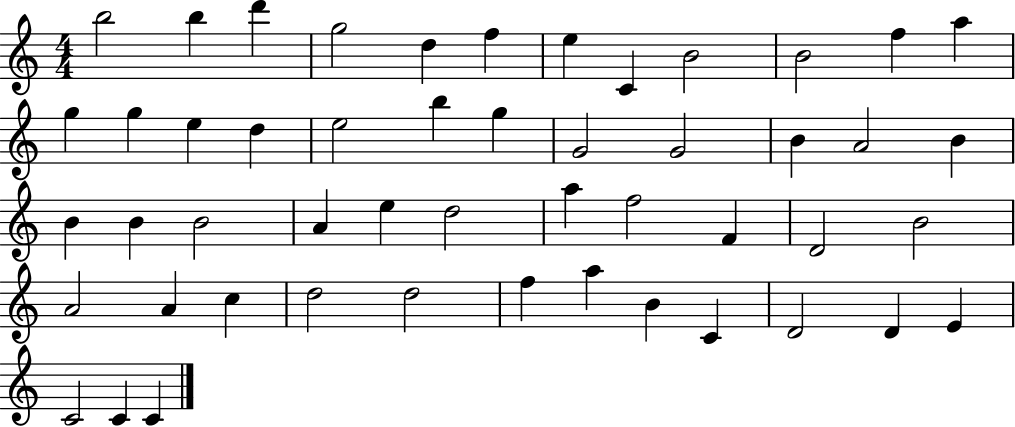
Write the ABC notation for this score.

X:1
T:
M:4/4
L:1/8
K:C
b4 b2 d'2 | g4 d2 f2 | e2 C2 B4 | B4 f2 a2 |
g2 g2 e2 d2 | e4 b2 g2 | G4 G4 | B2 A4 B2 |
B2 B2 B4 | A2 e2 d4 | a2 f4 F2 | D4 B4 |
A4 A2 c2 | d4 d4 | f2 a2 B2 C2 | D4 D2 E2 |
C4 C2 C2 |]